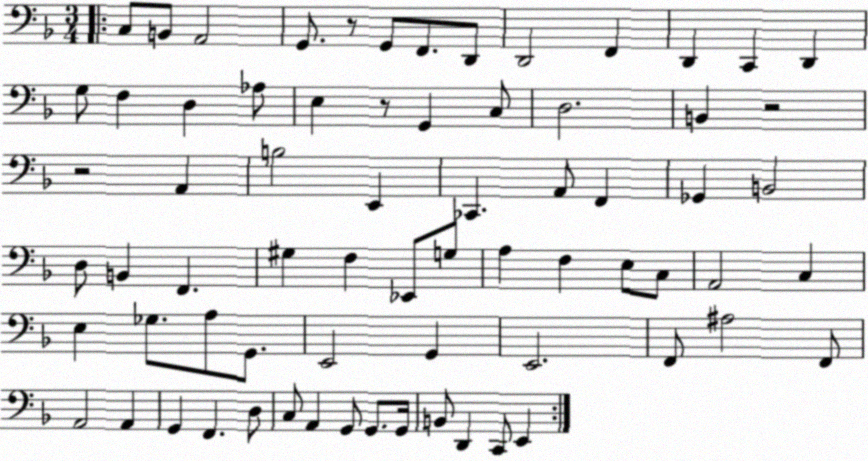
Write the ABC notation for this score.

X:1
T:
M:3/4
L:1/8
K:F clef=bass
|: C, =B,, A,,4 | G,,3/2 z G,, F,,3/2 D,, | D,,4 F,,2 | D,,2 C,,2 D,,2 |
G, F,2 D,2 _A, | E,2 z G,,2 C, | D,6 | =B,,2 z4 |
z4 A,,2 | =B,4 E,,2 | _C,,3 A,, F,,2 | _G,,2 =B,,4 |
D, =B,,2 F,,3 | ^G,2 F,2 _E,, =G, | A,2 F,2 E, C, | A,,4 C,2 |
E,2 _G,3/2 A, =G,,3/2 | E,,4 G,,2 | E,,6 | F,, ^A,4 F,, |
A,,4 A,,2 | G,,2 F,,3 D, | C, A,,2 G,, G,,3/2 G,,/2 | =B,, D,,2 C,, E,,2 :|